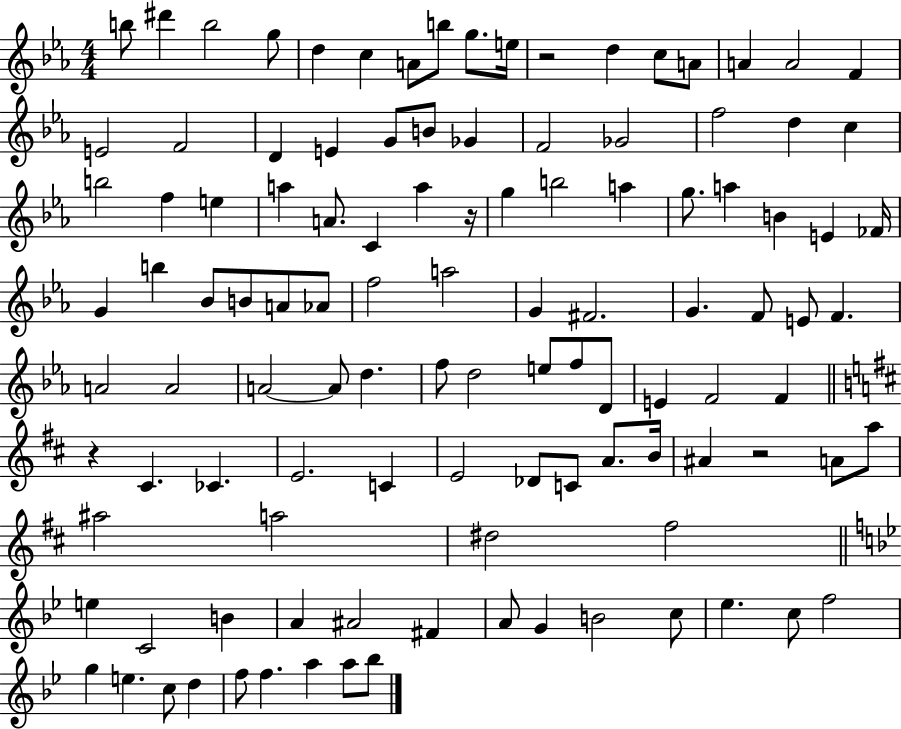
B5/e D#6/q B5/h G5/e D5/q C5/q A4/e B5/e G5/e. E5/s R/h D5/q C5/e A4/e A4/q A4/h F4/q E4/h F4/h D4/q E4/q G4/e B4/e Gb4/q F4/h Gb4/h F5/h D5/q C5/q B5/h F5/q E5/q A5/q A4/e. C4/q A5/q R/s G5/q B5/h A5/q G5/e. A5/q B4/q E4/q Fb4/s G4/q B5/q Bb4/e B4/e A4/e Ab4/e F5/h A5/h G4/q F#4/h. G4/q. F4/e E4/e F4/q. A4/h A4/h A4/h A4/e D5/q. F5/e D5/h E5/e F5/e D4/e E4/q F4/h F4/q R/q C#4/q. Cb4/q. E4/h. C4/q E4/h Db4/e C4/e A4/e. B4/s A#4/q R/h A4/e A5/e A#5/h A5/h D#5/h F#5/h E5/q C4/h B4/q A4/q A#4/h F#4/q A4/e G4/q B4/h C5/e Eb5/q. C5/e F5/h G5/q E5/q. C5/e D5/q F5/e F5/q. A5/q A5/e Bb5/e